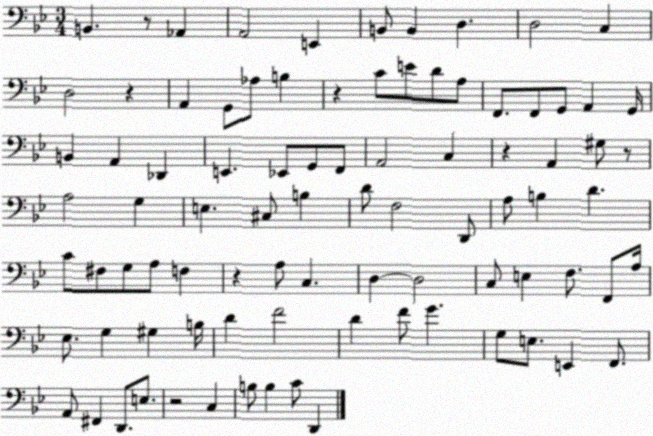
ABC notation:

X:1
T:
M:3/4
L:1/8
K:Bb clef=bass
=B,,3 z _A,,2 | A,,4 =E,,2 | =B,, =B,,2 D,3 | D,4 C,2 |
D,4 z2 | A,,2 G,, _A, =B,2 | z2 C =E D A, | F,,3/2 F,, G,, A,,2 G,,/2 |
=B,,2 A,,2 _D,,2 | =E,,3 _E,, G,, F,, | A,,4 C,2 | z2 A,,2 ^G, z |
A,4 G,2 | =E,3 ^C, =B,2 | D F,4 D,, | A, =B,2 D3 |
C ^F, G, A, =F,2 | z2 A, C,3 | D,2- D,4 | C, =E,2 F,3/2 F,, A,/2 |
E,3/2 G,2 ^G,2 =B,/2 | D2 F4 | D2 F G3 | G, =E,3/2 =E,,2 F,,3/2 |
A,, ^F,,2 D,,3/2 =E,3/2 | z4 C,2 | =B, =B,2 C D,,2 |]